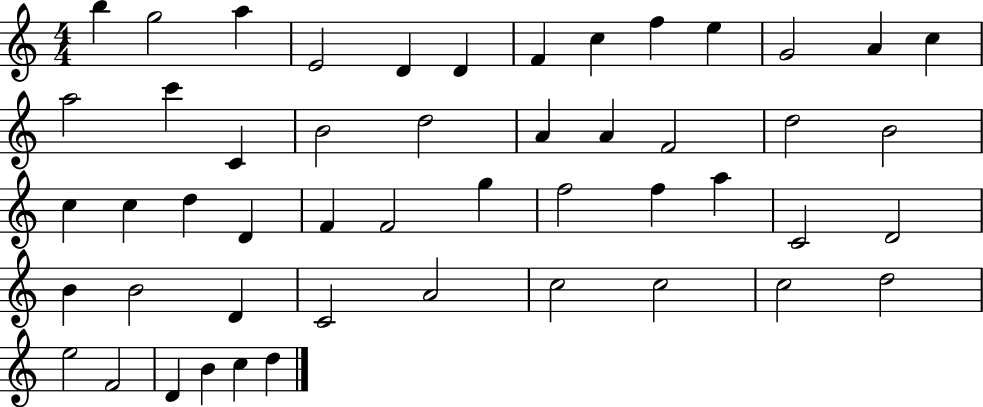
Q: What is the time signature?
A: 4/4